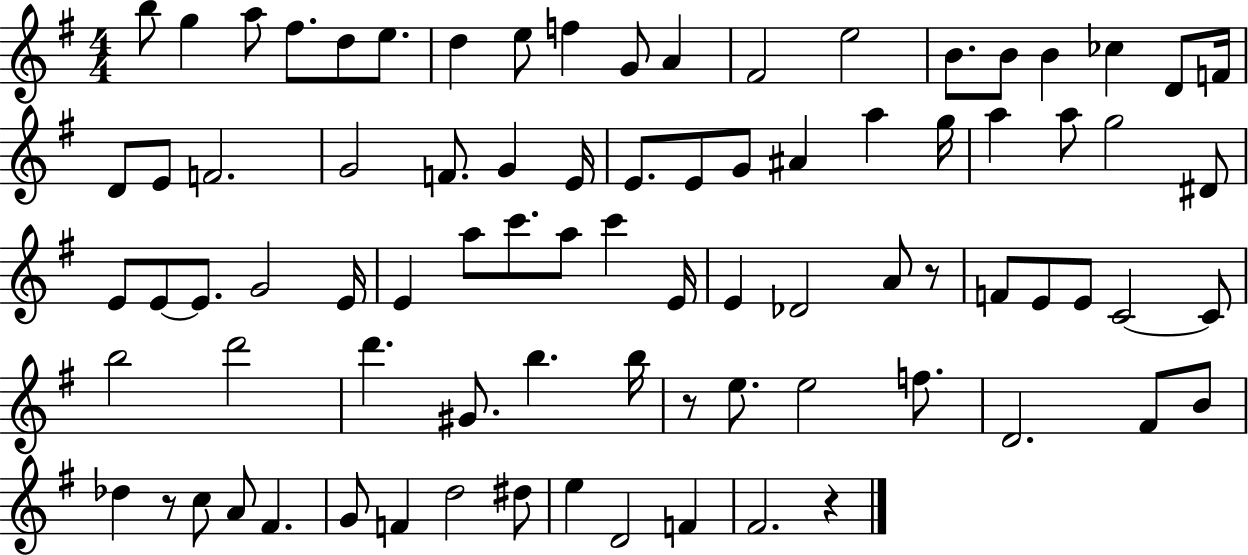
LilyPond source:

{
  \clef treble
  \numericTimeSignature
  \time 4/4
  \key g \major
  b''8 g''4 a''8 fis''8. d''8 e''8. | d''4 e''8 f''4 g'8 a'4 | fis'2 e''2 | b'8. b'8 b'4 ces''4 d'8 f'16 | \break d'8 e'8 f'2. | g'2 f'8. g'4 e'16 | e'8. e'8 g'8 ais'4 a''4 g''16 | a''4 a''8 g''2 dis'8 | \break e'8 e'8~ e'8. g'2 e'16 | e'4 a''8 c'''8. a''8 c'''4 e'16 | e'4 des'2 a'8 r8 | f'8 e'8 e'8 c'2~ c'8 | \break b''2 d'''2 | d'''4. gis'8. b''4. b''16 | r8 e''8. e''2 f''8. | d'2. fis'8 b'8 | \break des''4 r8 c''8 a'8 fis'4. | g'8 f'4 d''2 dis''8 | e''4 d'2 f'4 | fis'2. r4 | \break \bar "|."
}